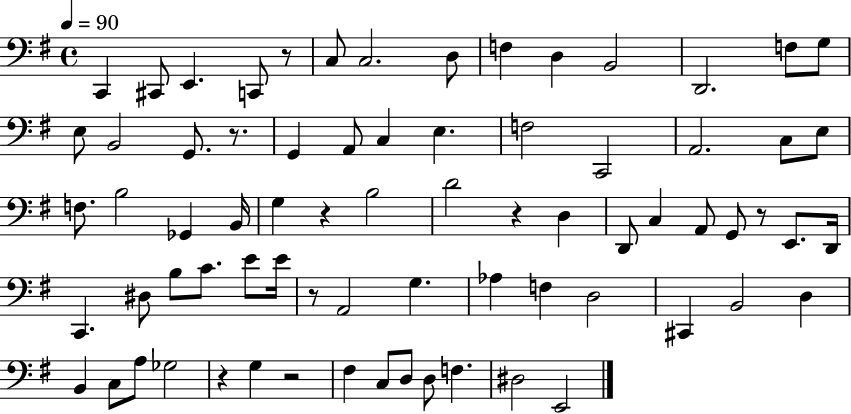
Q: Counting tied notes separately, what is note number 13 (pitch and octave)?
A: G3